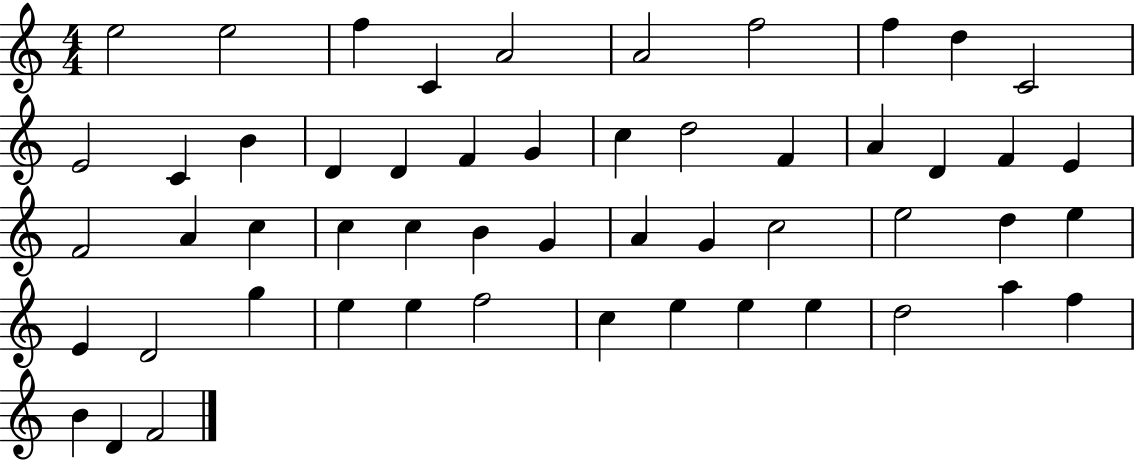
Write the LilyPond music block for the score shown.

{
  \clef treble
  \numericTimeSignature
  \time 4/4
  \key c \major
  e''2 e''2 | f''4 c'4 a'2 | a'2 f''2 | f''4 d''4 c'2 | \break e'2 c'4 b'4 | d'4 d'4 f'4 g'4 | c''4 d''2 f'4 | a'4 d'4 f'4 e'4 | \break f'2 a'4 c''4 | c''4 c''4 b'4 g'4 | a'4 g'4 c''2 | e''2 d''4 e''4 | \break e'4 d'2 g''4 | e''4 e''4 f''2 | c''4 e''4 e''4 e''4 | d''2 a''4 f''4 | \break b'4 d'4 f'2 | \bar "|."
}